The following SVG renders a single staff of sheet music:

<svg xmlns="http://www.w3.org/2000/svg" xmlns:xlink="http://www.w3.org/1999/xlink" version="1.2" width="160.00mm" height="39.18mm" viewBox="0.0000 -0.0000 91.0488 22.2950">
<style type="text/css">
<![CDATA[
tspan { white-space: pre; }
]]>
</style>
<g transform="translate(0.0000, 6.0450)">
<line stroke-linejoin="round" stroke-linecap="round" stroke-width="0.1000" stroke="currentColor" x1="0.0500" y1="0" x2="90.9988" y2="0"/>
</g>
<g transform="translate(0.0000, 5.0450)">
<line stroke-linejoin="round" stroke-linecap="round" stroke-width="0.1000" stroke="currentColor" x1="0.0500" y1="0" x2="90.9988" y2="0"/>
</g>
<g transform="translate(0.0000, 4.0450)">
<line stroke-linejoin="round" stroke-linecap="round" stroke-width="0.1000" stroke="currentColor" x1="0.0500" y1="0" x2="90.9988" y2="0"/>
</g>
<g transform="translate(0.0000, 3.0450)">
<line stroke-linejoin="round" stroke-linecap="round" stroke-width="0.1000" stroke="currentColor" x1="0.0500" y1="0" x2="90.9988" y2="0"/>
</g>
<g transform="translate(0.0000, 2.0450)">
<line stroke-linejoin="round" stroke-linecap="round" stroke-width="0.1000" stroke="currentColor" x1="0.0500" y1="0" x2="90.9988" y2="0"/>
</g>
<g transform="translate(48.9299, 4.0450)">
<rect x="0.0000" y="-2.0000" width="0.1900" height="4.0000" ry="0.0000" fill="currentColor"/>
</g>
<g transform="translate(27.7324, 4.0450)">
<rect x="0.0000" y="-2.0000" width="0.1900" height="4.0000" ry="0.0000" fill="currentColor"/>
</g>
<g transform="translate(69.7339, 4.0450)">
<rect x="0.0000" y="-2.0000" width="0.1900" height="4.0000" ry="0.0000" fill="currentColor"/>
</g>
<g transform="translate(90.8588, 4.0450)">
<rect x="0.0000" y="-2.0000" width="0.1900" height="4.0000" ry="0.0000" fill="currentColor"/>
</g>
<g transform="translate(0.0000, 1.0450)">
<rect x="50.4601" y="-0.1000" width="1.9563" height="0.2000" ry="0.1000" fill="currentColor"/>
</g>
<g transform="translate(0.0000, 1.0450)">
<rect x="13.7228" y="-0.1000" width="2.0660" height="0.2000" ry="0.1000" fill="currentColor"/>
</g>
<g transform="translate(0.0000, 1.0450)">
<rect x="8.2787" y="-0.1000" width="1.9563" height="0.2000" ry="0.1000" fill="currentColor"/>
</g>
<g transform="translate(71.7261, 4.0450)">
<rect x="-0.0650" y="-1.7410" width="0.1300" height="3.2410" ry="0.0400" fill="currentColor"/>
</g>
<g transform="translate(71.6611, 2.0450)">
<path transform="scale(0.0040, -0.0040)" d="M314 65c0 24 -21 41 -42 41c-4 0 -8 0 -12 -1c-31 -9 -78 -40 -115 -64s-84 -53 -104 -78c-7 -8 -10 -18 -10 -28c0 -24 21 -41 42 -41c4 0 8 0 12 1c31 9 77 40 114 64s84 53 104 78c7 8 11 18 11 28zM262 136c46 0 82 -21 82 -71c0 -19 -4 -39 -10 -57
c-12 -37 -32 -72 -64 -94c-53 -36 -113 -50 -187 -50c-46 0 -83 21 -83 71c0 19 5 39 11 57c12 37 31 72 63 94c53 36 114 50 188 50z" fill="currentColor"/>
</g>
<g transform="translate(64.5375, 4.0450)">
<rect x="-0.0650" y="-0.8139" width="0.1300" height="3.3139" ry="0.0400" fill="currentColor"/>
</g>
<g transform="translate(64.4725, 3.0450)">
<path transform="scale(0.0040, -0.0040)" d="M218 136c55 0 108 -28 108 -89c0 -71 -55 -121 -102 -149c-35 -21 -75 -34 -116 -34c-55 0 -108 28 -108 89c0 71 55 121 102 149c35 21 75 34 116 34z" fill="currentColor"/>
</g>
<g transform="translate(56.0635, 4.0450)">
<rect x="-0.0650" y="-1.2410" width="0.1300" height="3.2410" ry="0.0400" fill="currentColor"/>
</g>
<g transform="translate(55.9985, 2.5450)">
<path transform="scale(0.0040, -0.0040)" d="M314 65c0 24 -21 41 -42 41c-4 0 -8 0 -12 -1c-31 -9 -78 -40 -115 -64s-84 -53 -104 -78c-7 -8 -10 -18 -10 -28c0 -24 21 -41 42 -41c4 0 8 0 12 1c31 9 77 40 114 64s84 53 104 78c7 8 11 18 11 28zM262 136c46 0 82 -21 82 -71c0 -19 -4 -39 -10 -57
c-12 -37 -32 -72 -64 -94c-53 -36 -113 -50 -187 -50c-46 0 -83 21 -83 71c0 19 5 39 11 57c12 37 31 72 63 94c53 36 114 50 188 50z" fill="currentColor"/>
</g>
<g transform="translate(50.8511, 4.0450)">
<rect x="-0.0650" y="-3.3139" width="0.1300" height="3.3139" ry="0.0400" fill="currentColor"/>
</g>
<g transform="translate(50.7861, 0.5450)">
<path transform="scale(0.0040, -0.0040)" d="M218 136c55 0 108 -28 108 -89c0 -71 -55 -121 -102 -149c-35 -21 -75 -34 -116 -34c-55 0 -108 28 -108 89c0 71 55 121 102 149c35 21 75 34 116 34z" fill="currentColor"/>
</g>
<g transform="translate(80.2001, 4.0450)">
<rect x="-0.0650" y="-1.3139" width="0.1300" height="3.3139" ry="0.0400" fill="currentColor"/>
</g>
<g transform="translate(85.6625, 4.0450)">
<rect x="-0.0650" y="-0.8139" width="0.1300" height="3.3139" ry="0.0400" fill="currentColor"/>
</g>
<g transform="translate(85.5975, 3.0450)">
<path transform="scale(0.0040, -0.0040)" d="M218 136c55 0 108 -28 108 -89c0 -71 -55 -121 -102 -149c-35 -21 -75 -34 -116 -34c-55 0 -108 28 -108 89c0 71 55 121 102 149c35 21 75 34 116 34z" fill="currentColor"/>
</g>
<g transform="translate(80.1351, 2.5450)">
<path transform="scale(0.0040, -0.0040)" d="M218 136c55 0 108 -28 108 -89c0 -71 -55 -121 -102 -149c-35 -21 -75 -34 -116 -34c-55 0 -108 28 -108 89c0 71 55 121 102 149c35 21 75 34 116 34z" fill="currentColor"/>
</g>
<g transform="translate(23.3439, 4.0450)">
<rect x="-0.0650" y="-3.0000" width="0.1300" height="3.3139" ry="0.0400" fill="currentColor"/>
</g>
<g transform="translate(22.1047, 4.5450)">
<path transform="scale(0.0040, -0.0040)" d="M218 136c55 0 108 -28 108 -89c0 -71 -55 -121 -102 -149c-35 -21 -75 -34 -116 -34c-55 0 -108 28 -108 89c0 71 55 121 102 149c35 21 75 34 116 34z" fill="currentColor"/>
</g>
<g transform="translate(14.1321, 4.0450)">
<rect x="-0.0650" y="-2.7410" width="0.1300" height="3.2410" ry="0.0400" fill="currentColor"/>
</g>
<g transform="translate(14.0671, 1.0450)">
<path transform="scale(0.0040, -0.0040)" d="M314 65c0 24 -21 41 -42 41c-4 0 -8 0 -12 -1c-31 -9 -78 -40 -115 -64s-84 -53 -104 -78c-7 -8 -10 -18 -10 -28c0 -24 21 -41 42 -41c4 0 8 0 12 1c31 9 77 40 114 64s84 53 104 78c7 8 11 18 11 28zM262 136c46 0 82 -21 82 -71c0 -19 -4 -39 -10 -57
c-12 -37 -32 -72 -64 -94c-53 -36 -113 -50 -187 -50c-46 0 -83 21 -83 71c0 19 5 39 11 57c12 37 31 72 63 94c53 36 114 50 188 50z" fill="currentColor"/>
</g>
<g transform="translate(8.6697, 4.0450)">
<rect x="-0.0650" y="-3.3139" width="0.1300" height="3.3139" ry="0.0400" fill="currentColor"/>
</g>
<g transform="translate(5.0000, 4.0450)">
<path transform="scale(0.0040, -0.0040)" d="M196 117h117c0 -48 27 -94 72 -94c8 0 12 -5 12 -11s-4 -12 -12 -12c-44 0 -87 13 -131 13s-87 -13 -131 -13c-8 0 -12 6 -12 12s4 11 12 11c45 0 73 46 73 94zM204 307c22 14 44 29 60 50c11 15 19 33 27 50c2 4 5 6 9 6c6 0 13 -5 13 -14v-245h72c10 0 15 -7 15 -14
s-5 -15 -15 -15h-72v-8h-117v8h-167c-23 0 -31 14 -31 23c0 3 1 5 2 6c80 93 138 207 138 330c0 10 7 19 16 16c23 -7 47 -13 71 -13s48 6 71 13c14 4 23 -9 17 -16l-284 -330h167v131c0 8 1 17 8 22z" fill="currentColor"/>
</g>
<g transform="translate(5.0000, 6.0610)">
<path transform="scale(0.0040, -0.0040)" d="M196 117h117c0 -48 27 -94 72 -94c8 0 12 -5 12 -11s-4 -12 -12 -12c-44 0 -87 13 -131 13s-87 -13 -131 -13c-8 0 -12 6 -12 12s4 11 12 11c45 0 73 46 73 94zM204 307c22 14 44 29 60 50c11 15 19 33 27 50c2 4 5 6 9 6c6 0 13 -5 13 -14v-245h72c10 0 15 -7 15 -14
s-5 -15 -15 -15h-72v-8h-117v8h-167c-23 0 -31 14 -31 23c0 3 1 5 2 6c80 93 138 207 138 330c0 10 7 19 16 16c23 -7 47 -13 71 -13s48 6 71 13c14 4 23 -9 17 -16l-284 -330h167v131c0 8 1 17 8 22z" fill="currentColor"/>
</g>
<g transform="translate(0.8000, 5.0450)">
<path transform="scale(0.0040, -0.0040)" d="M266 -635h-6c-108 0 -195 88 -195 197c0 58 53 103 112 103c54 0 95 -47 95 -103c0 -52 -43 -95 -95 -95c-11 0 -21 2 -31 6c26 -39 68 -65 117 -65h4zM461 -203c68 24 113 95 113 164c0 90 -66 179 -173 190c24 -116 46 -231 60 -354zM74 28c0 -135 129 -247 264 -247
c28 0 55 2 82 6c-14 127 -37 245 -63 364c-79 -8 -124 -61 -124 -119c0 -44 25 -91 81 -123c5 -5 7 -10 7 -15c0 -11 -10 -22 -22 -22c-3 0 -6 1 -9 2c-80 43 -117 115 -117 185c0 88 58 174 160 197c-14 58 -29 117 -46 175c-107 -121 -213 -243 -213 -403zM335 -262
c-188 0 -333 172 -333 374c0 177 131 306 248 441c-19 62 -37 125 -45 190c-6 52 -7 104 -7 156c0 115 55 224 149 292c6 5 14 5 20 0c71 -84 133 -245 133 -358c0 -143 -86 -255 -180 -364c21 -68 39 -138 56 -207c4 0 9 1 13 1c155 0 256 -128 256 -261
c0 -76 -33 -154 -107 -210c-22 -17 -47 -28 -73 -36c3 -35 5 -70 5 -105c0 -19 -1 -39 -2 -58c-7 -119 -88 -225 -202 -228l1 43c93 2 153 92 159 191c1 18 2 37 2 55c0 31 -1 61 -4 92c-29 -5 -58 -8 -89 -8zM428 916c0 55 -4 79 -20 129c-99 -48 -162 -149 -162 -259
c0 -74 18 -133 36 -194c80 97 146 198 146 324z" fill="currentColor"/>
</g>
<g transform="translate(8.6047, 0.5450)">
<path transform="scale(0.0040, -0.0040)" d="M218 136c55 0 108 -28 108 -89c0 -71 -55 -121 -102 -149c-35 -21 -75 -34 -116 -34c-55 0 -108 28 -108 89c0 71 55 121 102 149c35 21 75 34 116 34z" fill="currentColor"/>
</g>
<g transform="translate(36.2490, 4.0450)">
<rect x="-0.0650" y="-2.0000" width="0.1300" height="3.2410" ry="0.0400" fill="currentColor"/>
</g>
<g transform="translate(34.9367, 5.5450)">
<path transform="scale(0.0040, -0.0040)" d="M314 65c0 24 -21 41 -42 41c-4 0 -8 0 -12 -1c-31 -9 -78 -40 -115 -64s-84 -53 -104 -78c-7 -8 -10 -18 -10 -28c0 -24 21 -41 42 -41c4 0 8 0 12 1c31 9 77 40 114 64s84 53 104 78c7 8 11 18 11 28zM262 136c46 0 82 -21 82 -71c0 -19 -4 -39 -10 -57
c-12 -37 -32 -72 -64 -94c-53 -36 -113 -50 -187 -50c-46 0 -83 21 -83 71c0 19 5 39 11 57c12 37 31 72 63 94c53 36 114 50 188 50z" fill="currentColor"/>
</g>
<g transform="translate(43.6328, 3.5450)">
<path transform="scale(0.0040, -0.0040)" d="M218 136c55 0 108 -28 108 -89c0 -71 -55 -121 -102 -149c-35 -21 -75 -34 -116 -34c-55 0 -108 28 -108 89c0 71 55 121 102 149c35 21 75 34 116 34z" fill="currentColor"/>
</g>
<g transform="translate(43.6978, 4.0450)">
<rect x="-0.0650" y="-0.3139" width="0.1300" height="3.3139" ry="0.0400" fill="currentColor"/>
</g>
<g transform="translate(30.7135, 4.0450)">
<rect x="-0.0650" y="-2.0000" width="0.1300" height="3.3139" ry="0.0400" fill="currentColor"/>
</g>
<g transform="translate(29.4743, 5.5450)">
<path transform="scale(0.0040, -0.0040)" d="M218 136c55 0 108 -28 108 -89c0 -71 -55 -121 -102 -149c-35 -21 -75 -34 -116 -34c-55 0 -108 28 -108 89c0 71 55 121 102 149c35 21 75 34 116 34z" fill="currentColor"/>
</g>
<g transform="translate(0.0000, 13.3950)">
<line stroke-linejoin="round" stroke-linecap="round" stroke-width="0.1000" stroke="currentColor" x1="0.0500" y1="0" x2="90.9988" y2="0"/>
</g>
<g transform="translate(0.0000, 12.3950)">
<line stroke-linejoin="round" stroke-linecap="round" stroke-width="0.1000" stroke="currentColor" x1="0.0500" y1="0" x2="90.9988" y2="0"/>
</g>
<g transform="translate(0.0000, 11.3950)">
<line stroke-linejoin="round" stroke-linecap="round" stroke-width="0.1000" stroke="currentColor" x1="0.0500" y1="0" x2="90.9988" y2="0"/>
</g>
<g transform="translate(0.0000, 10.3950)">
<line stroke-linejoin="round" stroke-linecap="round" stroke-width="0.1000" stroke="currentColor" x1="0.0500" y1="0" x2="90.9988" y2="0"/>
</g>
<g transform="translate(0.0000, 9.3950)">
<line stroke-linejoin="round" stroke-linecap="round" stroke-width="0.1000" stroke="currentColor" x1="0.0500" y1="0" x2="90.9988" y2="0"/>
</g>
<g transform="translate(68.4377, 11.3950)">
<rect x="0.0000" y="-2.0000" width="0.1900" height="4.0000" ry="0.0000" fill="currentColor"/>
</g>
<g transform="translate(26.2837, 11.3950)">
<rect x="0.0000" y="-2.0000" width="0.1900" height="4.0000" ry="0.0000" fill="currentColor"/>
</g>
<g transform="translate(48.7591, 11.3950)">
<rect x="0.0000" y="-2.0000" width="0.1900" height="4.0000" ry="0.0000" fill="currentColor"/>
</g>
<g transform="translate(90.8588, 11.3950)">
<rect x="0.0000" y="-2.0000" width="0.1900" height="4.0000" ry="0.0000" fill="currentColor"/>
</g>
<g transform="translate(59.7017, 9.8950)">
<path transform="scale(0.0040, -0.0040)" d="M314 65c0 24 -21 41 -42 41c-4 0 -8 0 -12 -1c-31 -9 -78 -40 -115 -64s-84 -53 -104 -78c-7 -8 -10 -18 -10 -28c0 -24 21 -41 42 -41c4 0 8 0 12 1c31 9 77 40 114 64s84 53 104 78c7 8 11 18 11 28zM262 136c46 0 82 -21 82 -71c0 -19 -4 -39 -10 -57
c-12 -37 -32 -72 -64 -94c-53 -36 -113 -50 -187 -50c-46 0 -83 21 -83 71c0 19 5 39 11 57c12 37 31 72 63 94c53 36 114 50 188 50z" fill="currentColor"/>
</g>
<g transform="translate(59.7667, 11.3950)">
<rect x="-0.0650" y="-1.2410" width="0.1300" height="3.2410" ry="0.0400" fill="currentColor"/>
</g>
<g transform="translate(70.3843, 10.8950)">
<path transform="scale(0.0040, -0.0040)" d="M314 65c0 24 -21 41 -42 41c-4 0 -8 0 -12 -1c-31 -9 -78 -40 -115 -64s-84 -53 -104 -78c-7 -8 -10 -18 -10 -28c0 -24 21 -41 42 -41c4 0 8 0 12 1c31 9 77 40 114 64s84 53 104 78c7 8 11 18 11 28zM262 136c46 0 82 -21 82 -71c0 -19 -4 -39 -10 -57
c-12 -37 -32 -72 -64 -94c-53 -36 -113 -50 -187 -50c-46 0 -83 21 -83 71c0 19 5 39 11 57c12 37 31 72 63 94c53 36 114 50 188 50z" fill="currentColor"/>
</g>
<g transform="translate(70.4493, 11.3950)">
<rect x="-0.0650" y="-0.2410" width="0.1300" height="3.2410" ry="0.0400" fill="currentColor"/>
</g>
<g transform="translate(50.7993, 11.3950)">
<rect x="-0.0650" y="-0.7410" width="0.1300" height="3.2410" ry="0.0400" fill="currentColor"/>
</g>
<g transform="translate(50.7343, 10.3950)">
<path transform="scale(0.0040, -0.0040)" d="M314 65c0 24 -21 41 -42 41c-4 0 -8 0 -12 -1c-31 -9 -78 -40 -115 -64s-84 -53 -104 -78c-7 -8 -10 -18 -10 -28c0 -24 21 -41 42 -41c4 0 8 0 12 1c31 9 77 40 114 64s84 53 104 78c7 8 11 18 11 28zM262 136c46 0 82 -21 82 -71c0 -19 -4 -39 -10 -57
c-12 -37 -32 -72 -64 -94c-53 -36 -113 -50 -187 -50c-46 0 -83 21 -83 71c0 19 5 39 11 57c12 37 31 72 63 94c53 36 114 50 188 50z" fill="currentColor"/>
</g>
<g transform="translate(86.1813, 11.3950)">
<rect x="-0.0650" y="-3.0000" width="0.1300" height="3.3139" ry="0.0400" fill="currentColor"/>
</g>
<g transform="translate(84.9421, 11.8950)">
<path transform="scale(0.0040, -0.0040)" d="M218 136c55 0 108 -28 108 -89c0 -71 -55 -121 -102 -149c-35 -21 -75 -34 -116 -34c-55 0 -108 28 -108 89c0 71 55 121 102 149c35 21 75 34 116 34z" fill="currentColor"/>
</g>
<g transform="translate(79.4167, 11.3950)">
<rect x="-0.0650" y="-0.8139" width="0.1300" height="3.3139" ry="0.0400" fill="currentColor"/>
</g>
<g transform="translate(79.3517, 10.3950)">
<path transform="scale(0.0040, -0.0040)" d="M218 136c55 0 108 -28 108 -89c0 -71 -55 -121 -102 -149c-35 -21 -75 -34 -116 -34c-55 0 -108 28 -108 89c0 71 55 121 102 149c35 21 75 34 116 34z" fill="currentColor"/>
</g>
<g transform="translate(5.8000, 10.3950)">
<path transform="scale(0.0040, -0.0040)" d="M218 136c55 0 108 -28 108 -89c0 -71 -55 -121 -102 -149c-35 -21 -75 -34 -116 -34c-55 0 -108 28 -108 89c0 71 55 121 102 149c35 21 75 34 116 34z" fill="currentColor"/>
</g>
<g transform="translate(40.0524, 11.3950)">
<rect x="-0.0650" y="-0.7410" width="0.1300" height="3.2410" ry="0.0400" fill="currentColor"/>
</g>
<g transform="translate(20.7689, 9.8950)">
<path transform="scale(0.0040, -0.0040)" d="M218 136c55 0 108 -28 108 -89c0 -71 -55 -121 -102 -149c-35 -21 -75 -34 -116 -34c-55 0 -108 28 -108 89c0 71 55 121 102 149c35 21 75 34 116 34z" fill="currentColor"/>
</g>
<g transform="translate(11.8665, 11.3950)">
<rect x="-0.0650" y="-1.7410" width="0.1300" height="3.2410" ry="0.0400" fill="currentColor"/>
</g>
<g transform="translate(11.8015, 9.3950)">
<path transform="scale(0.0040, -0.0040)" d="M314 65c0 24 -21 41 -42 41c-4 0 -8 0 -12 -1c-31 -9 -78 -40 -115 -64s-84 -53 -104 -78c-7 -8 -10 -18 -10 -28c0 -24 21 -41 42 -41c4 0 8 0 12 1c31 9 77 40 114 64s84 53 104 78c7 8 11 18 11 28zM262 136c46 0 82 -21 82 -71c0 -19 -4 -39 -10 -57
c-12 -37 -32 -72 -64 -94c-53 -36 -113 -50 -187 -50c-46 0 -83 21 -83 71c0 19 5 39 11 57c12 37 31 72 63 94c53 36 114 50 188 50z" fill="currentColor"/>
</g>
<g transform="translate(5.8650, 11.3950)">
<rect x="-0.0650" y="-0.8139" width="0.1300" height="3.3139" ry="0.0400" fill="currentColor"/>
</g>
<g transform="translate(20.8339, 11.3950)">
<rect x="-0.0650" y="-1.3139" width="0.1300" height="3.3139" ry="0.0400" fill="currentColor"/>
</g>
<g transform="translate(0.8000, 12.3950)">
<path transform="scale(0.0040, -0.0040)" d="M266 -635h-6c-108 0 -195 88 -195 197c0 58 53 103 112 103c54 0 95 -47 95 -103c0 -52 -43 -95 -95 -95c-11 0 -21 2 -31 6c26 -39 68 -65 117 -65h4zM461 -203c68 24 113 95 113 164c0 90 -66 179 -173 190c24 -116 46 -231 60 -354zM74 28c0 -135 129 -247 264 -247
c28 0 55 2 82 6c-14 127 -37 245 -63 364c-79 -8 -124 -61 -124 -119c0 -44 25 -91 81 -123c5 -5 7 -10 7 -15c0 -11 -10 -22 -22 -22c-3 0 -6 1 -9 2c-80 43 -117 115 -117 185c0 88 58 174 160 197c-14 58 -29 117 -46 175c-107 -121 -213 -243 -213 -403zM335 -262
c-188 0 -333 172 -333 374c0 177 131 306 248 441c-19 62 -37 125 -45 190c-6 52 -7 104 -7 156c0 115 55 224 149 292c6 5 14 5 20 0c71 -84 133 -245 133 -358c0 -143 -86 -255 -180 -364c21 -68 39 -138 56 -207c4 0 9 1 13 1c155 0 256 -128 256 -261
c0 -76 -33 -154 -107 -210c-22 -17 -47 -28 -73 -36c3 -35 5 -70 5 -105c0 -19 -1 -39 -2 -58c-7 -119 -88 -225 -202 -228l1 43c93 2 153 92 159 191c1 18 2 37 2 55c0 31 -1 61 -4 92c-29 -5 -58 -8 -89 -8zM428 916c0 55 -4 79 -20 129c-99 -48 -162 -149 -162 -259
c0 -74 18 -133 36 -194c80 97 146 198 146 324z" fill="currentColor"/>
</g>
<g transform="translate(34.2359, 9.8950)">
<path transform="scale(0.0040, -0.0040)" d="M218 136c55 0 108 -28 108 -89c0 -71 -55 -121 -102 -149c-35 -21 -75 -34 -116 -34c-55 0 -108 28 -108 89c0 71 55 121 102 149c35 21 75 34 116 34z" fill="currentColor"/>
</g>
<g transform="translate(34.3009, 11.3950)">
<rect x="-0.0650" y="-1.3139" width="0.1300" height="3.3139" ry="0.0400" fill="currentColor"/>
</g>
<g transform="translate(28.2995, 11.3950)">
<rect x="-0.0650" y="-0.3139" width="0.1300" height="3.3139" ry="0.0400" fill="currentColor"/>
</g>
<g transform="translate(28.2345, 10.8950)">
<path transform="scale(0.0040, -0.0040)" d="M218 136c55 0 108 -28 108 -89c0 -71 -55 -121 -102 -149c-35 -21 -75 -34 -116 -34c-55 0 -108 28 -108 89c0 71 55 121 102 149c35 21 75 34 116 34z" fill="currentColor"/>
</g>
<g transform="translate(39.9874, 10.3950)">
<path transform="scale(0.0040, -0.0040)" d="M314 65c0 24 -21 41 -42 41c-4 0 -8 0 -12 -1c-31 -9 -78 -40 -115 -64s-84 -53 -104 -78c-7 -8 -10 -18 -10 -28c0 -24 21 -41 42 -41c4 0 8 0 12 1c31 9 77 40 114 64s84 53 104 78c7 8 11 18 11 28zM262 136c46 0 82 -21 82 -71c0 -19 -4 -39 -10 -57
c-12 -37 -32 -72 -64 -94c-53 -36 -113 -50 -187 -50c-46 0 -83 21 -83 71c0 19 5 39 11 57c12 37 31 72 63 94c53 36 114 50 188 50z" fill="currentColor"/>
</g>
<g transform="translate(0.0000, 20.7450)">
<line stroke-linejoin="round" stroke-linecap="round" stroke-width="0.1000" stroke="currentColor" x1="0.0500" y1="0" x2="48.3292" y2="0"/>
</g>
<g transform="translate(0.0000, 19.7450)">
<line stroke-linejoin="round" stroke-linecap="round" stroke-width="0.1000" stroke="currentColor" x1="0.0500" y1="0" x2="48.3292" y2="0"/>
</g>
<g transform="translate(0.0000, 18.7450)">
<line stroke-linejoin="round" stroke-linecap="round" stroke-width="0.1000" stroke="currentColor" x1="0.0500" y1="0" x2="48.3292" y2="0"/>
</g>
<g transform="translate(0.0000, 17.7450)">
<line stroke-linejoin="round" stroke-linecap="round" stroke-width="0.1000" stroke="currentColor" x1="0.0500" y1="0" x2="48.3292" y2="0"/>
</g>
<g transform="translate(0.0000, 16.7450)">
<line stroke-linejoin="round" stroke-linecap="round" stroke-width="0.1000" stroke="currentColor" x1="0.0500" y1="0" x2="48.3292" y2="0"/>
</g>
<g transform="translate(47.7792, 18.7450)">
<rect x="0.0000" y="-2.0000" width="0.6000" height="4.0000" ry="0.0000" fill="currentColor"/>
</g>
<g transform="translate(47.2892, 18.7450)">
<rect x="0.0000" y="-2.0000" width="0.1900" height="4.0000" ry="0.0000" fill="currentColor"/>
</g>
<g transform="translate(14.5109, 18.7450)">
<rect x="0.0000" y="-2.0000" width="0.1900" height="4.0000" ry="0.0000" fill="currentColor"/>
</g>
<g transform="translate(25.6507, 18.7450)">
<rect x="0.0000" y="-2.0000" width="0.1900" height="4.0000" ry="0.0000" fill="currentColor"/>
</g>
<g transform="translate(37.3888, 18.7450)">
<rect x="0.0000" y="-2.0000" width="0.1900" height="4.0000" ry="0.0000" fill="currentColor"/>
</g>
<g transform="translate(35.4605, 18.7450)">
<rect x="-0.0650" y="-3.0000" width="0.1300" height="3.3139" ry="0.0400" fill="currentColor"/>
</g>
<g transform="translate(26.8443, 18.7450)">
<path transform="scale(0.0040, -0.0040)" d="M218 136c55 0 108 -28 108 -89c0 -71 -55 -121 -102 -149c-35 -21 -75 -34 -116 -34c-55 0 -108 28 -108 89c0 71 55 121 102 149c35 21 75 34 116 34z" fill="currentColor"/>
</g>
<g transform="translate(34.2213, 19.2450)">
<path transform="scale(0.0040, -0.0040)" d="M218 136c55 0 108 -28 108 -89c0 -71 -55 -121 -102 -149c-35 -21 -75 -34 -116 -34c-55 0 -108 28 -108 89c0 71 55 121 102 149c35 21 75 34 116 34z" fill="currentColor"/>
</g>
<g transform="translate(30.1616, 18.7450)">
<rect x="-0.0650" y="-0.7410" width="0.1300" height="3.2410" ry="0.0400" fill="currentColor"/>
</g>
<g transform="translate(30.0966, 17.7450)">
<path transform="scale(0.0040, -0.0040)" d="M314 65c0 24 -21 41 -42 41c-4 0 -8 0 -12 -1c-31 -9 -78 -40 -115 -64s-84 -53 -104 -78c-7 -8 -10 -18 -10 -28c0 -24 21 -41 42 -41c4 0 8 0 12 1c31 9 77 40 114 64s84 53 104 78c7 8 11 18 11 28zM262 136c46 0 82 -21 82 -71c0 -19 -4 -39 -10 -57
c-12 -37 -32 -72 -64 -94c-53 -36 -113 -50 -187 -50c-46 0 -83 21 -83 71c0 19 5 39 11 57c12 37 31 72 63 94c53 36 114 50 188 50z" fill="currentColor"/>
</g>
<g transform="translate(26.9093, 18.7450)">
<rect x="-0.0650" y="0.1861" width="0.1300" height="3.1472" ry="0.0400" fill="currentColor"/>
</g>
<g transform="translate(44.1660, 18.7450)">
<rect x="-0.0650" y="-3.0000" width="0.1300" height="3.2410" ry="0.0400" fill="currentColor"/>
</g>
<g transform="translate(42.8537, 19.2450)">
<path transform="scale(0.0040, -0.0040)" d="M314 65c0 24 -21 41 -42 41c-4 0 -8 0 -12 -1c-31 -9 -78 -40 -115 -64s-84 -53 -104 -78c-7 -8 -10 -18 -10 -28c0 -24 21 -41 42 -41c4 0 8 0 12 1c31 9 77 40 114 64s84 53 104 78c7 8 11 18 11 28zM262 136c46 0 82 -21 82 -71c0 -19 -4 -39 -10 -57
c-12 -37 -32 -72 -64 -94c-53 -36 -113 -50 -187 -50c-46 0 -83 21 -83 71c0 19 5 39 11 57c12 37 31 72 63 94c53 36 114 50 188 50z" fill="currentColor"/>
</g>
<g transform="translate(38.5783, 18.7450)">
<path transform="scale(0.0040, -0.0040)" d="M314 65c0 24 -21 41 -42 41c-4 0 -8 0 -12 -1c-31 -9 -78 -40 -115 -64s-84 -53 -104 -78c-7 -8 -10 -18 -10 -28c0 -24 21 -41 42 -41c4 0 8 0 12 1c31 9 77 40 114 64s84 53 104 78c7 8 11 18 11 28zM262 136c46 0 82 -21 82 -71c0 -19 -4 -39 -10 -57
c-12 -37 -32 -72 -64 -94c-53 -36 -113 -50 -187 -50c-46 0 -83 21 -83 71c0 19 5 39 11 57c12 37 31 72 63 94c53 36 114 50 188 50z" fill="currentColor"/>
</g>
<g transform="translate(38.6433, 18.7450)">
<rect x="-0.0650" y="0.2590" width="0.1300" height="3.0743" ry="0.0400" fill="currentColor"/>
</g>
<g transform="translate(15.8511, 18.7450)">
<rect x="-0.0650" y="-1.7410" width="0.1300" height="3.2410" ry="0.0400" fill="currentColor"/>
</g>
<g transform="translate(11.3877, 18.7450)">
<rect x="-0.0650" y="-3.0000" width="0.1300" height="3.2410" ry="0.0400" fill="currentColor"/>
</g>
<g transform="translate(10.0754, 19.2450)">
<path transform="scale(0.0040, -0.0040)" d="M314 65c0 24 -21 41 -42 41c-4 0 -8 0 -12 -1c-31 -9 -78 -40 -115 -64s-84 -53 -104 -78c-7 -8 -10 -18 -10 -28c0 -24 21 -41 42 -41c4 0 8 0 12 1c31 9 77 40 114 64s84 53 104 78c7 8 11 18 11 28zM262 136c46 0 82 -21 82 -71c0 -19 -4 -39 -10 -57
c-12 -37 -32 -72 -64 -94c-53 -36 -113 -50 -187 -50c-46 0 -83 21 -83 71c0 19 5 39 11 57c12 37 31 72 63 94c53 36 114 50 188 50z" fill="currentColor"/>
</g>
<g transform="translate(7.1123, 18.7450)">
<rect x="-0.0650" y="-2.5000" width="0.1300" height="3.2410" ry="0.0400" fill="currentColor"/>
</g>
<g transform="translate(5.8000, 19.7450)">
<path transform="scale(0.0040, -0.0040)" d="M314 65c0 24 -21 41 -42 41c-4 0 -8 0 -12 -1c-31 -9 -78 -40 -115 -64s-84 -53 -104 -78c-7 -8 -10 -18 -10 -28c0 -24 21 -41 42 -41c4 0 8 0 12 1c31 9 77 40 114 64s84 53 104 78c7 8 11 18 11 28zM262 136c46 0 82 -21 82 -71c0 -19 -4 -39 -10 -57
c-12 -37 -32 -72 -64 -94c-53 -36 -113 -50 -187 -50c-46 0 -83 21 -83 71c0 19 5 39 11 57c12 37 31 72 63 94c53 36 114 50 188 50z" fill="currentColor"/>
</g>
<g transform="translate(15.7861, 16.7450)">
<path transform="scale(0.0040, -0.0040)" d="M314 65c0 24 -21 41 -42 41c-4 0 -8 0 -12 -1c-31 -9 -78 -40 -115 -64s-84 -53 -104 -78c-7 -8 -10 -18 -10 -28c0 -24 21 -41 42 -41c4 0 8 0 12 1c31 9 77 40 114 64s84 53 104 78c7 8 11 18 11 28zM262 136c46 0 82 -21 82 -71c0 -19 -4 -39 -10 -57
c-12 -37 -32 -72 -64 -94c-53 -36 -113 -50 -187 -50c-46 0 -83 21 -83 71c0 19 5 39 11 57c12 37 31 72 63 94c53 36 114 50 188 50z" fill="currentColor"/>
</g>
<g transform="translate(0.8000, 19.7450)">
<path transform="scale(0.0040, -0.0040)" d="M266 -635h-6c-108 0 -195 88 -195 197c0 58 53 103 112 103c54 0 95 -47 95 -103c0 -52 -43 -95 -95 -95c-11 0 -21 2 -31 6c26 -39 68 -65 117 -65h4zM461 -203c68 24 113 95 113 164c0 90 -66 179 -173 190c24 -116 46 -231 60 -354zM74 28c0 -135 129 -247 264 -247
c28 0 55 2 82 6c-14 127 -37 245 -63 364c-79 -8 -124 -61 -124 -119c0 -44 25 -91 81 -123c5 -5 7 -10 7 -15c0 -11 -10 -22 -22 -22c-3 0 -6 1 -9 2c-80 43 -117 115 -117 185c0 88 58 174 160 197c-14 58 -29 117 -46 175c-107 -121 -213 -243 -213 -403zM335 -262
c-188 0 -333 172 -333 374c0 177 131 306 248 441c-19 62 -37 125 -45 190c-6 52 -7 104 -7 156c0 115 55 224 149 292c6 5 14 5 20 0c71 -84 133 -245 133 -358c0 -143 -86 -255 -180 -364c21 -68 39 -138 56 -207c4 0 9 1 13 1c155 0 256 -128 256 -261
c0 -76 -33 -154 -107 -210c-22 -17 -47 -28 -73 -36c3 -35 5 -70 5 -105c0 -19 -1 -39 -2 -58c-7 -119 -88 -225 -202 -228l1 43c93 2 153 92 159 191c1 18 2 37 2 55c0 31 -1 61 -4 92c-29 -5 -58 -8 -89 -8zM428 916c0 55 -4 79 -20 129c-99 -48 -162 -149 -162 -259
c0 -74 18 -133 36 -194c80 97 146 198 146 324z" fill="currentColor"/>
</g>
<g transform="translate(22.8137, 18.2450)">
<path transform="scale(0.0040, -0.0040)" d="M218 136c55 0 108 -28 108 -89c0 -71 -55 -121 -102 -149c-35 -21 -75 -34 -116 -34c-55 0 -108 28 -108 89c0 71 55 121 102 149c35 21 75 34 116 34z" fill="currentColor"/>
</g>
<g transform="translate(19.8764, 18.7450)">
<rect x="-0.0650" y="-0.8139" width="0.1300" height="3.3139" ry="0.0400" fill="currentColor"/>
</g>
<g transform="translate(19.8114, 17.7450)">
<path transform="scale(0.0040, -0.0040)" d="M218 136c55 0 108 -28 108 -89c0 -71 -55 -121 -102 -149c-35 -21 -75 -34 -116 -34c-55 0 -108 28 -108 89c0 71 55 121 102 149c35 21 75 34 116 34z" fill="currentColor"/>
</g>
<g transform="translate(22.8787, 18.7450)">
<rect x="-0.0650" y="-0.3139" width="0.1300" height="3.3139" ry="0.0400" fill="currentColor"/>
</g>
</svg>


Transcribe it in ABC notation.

X:1
T:
M:4/4
L:1/8
K:C
b2 a4 A2 | F2 F4 c2 | b2 e4 d2 | f4 e2 d2 |
d2 f4 e2 | c2 e2 d4 | d4 e4 | c4 d2 A2 |
G4 A4 | f4 d2 c2 | B2 d4 A2 | B4 A4 |]